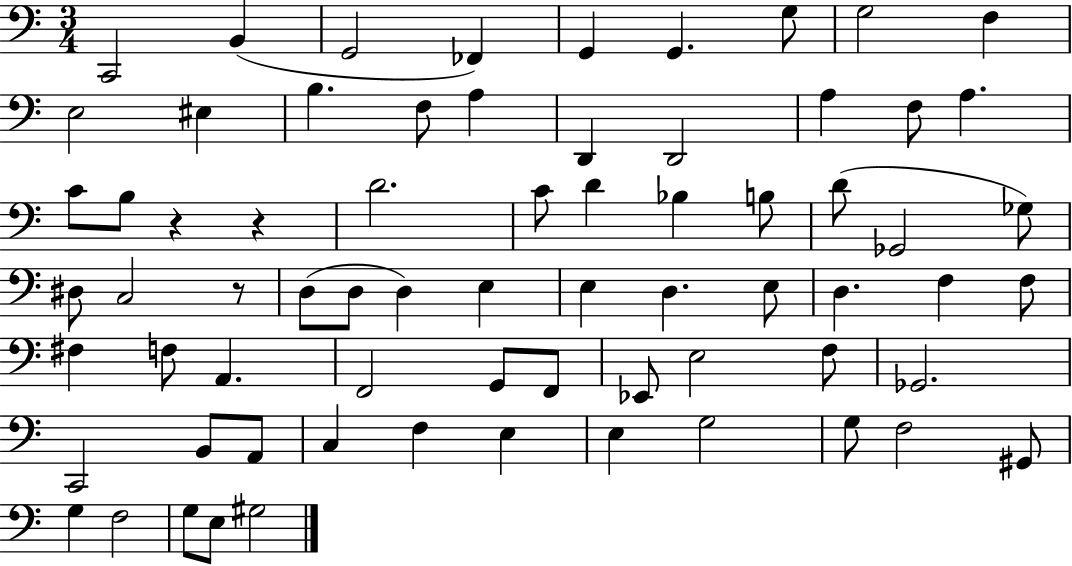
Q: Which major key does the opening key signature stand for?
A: C major